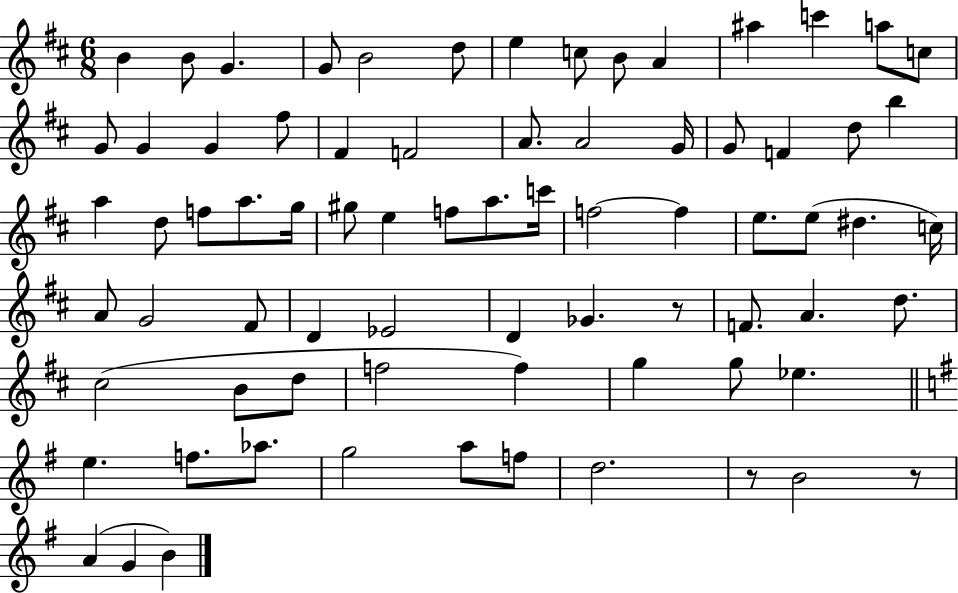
B4/q B4/e G4/q. G4/e B4/h D5/e E5/q C5/e B4/e A4/q A#5/q C6/q A5/e C5/e G4/e G4/q G4/q F#5/e F#4/q F4/h A4/e. A4/h G4/s G4/e F4/q D5/e B5/q A5/q D5/e F5/e A5/e. G5/s G#5/e E5/q F5/e A5/e. C6/s F5/h F5/q E5/e. E5/e D#5/q. C5/s A4/e G4/h F#4/e D4/q Eb4/h D4/q Gb4/q. R/e F4/e. A4/q. D5/e. C#5/h B4/e D5/e F5/h F5/q G5/q G5/e Eb5/q. E5/q. F5/e. Ab5/e. G5/h A5/e F5/e D5/h. R/e B4/h R/e A4/q G4/q B4/q